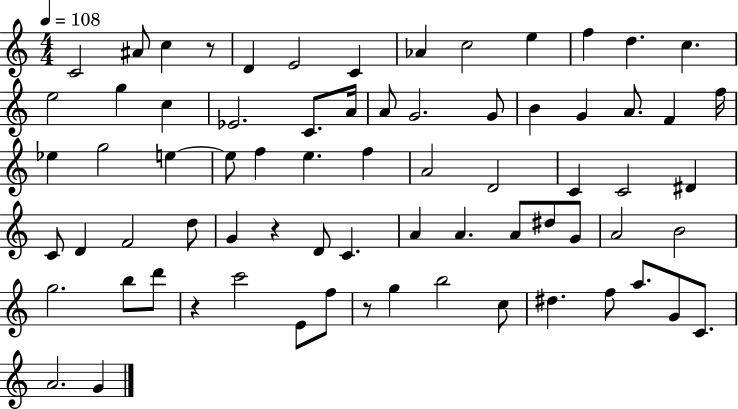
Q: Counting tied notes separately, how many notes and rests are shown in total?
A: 72